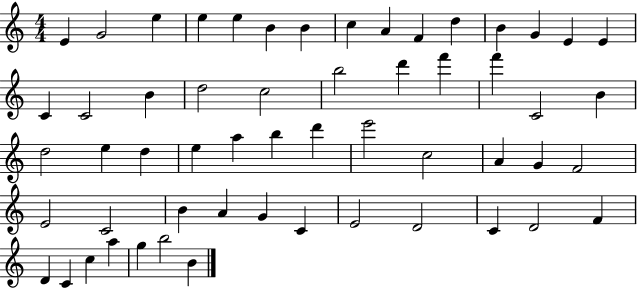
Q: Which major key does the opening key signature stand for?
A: C major